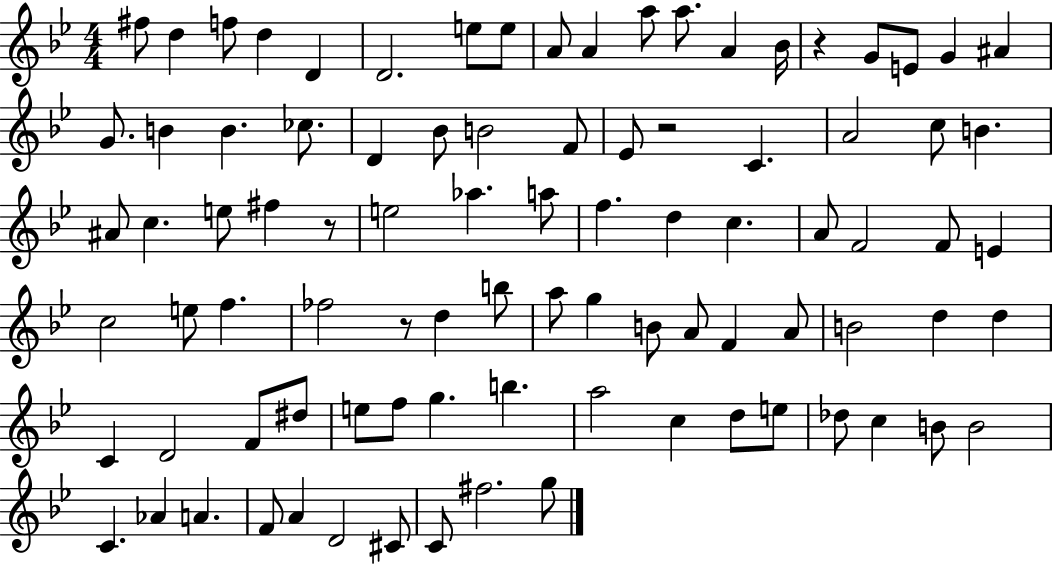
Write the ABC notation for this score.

X:1
T:
M:4/4
L:1/8
K:Bb
^f d2 =f d2 D2 | D6 =e =e | A A2 a a3/2 A2 B/2 | z2 G =E G2 ^A2 |
G3/2 =B2 =B3 _c3/2 | D2 B =B4 F | E z4 C3 | A4 c =B3 |
^A c3 =e ^f2 z | =e4 _a3 =a | f3 d2 c3 | A F4 F =E2 |
c4 =e f3 | _f4 z d2 =b | a g2 =B A F2 A | =B4 d2 d2 |
C2 D4 F ^d | =e f g3 =b3 | a4 c2 d =e | _d c2 =B =B4 |
C3 _A2 =A3 | F A2 D4 ^C | C ^f6 g |]